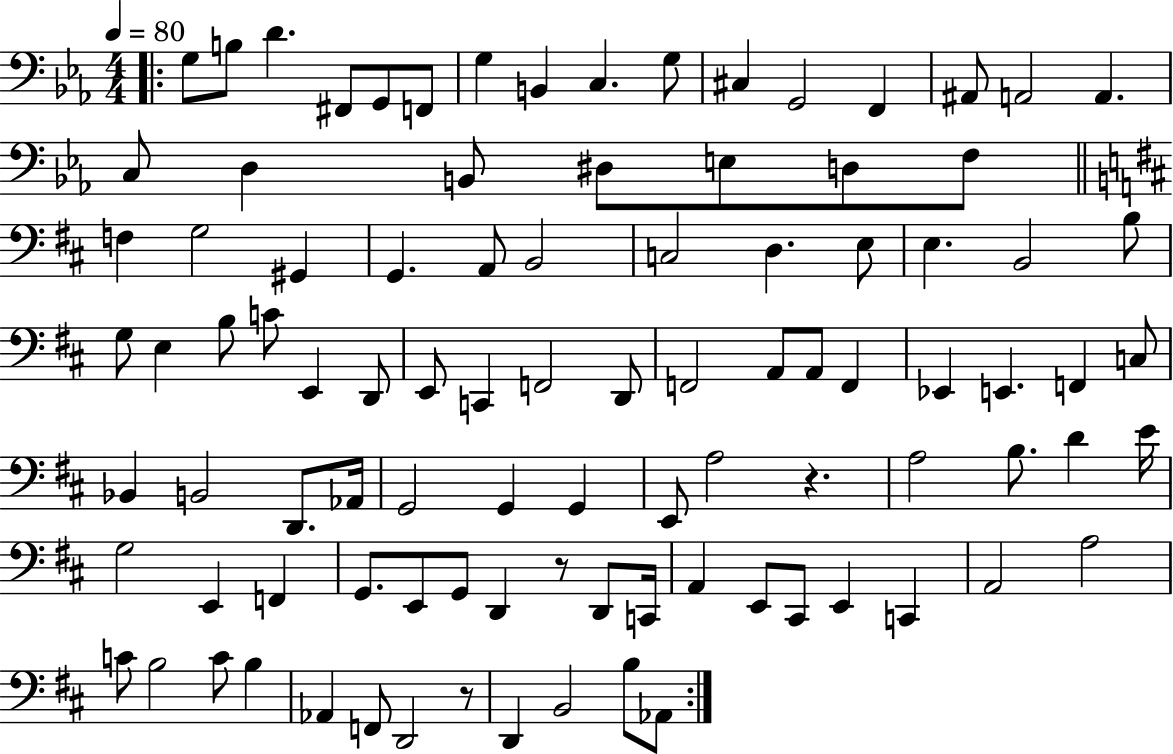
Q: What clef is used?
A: bass